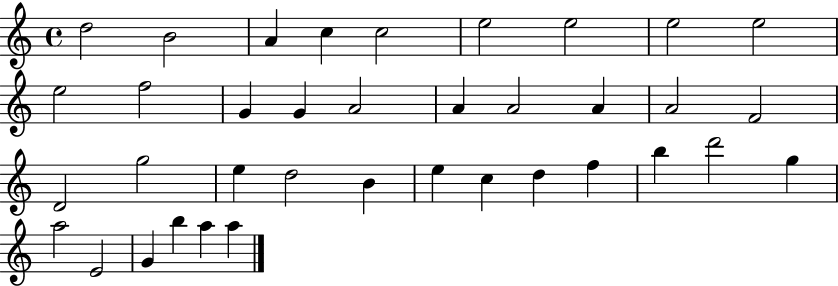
D5/h B4/h A4/q C5/q C5/h E5/h E5/h E5/h E5/h E5/h F5/h G4/q G4/q A4/h A4/q A4/h A4/q A4/h F4/h D4/h G5/h E5/q D5/h B4/q E5/q C5/q D5/q F5/q B5/q D6/h G5/q A5/h E4/h G4/q B5/q A5/q A5/q